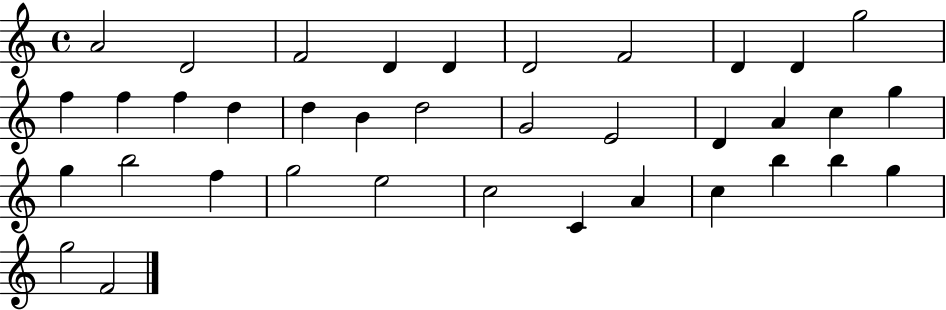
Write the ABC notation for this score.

X:1
T:
M:C
L:1/8
K:C
A4 D4 | F4 D2 D2 | D4 F4 | D2 D2 g4 |
f2 f2 f2 d2 | d2 B2 d4 | G4 E4 | D2 A2 c2 g2 |
g2 b4 f2 | g4 e4 | c4 C2 A2 | c2 b2 b2 g2 |
g4 F4 |]